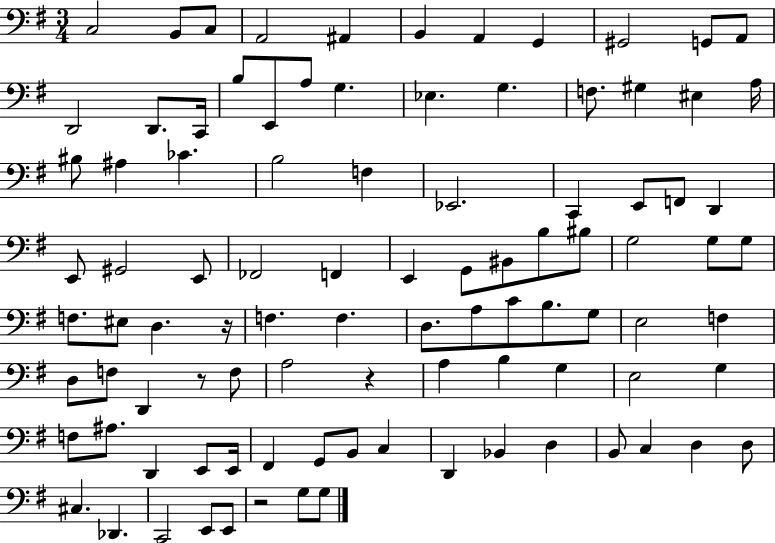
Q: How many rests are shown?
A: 4